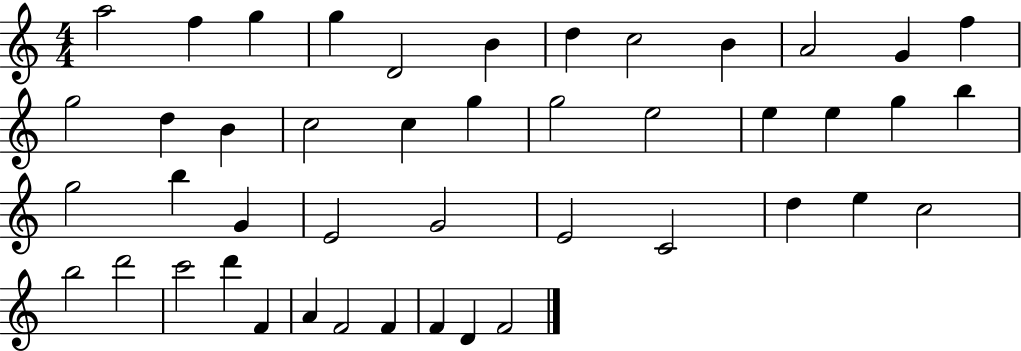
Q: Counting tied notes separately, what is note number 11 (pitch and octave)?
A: G4